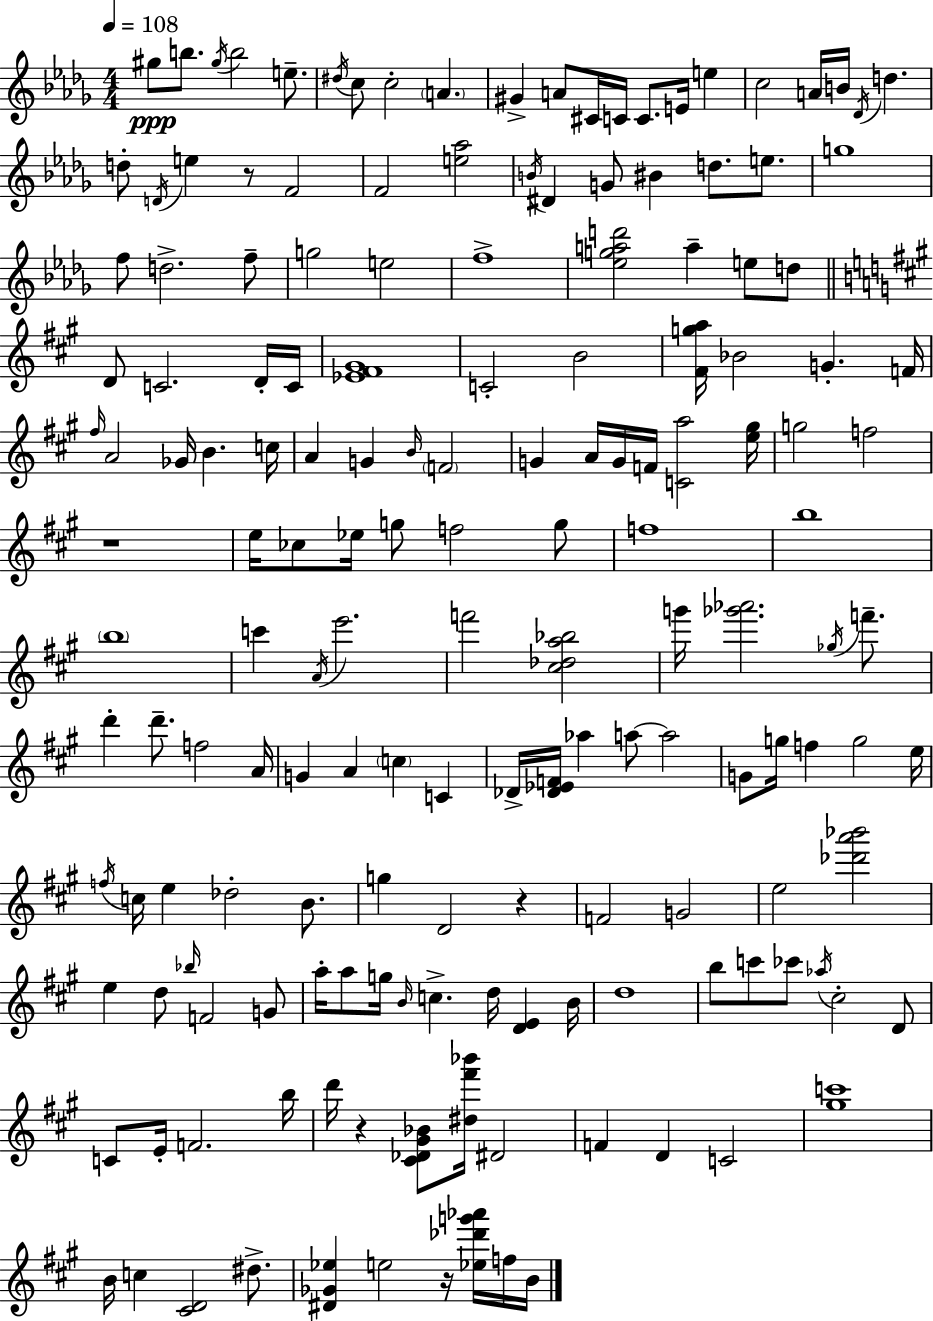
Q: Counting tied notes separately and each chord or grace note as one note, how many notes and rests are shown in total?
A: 165